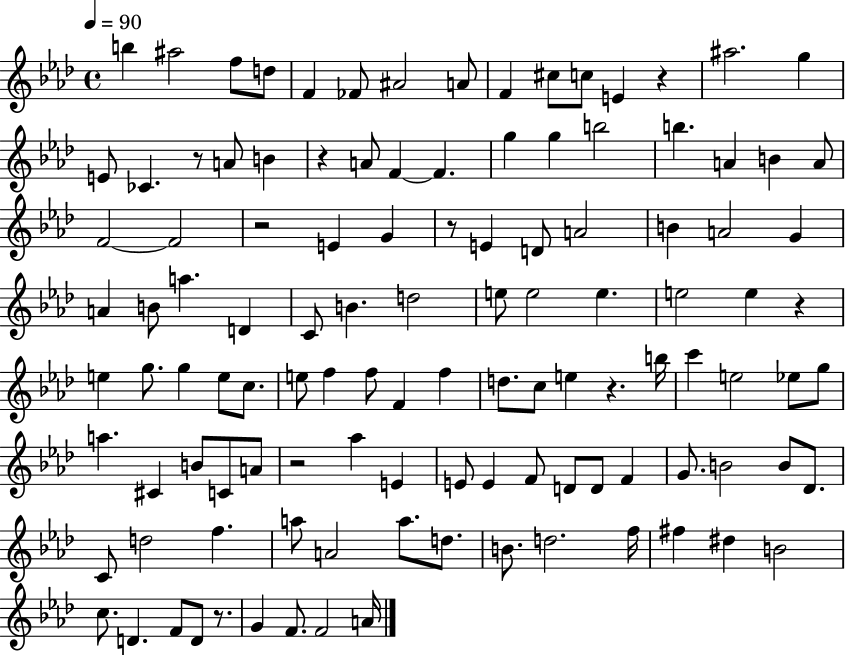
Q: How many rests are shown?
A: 9